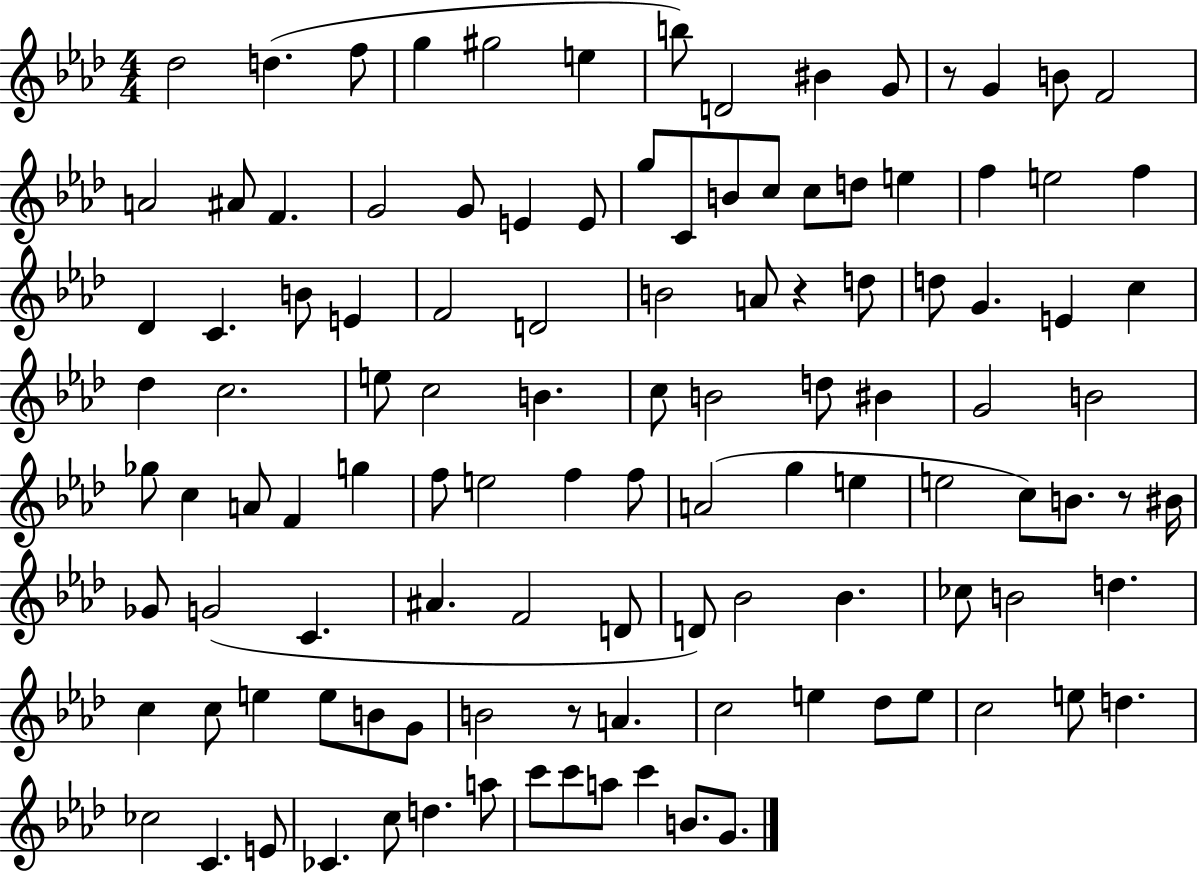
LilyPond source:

{
  \clef treble
  \numericTimeSignature
  \time 4/4
  \key aes \major
  des''2 d''4.( f''8 | g''4 gis''2 e''4 | b''8) d'2 bis'4 g'8 | r8 g'4 b'8 f'2 | \break a'2 ais'8 f'4. | g'2 g'8 e'4 e'8 | g''8 c'8 b'8 c''8 c''8 d''8 e''4 | f''4 e''2 f''4 | \break des'4 c'4. b'8 e'4 | f'2 d'2 | b'2 a'8 r4 d''8 | d''8 g'4. e'4 c''4 | \break des''4 c''2. | e''8 c''2 b'4. | c''8 b'2 d''8 bis'4 | g'2 b'2 | \break ges''8 c''4 a'8 f'4 g''4 | f''8 e''2 f''4 f''8 | a'2( g''4 e''4 | e''2 c''8) b'8. r8 bis'16 | \break ges'8 g'2( c'4. | ais'4. f'2 d'8 | d'8) bes'2 bes'4. | ces''8 b'2 d''4. | \break c''4 c''8 e''4 e''8 b'8 g'8 | b'2 r8 a'4. | c''2 e''4 des''8 e''8 | c''2 e''8 d''4. | \break ces''2 c'4. e'8 | ces'4. c''8 d''4. a''8 | c'''8 c'''8 a''8 c'''4 b'8. g'8. | \bar "|."
}